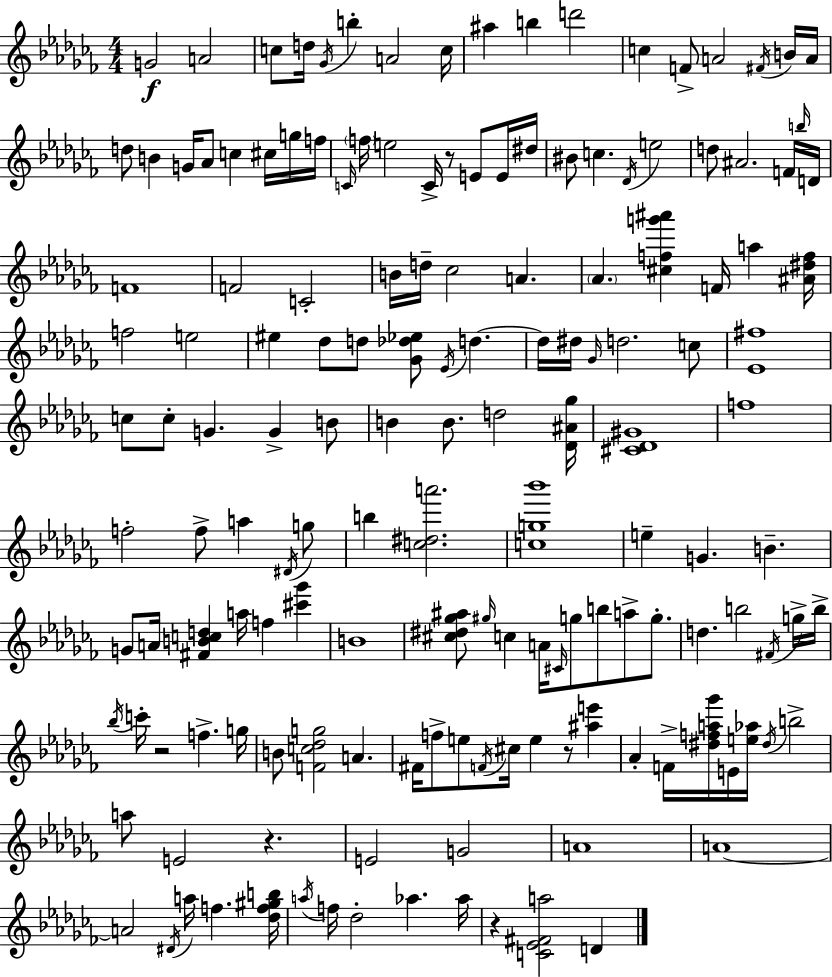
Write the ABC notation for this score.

X:1
T:
M:4/4
L:1/8
K:Abm
!f!=G4 =A4 | =c =d/2 {/G/2} .=b2 =A4 =c/2 | ^a2 =b2 =d'4 | =c2 !accent!=F =A4 {/^F/2} =B/2 =A/2 |
=d =B2 =G/2 A =c2 ^c/2 =g/2 =f/2 | {=C/2} =f/2 =e4 !accent!=C/2 z =E =E/2 ^d/2 | ^B =c3 {/D/2} =e4 | =d ^A6 =F/2 {=b/2} =D/2 |
=F8 | =F4 .=C4 | =B/2 !tenuto!=d/2 c4 =A3 | A3 [^c=f=g'^a']2 =F/2 =a2 [^A^d=f]/2 |
=f4 =e4 | ^e2 d =d [G_d_e] {/_E/2} =d3- | =d/2 ^d/2 {G/2} =d6 =c | [E^f]8 |
=c .=c =G3 !accent!=G2 =B | =B2 =B3/2 =d4 [_D^Ag]/2 | [^CD^G]8 | =f8 |
.=f4 !accent!=f =a2 {/^D/2} =g | =b2 [=c^d=a']6 | [=c=gb']8 | !tenuto!=e2 =G3 !tenuto!=B3 |
=G =A/2 [^F=B=c=d]2 =a/2 =f2 [^c'_g']2 | =B8 | [^c^dg^a] {^g/2} =c2 =A/2 {^C/2} =g =b !accent!=a .=g3/2 | =d3 =b4 {/^F/2} !accent!=g/2 !accent!=b/2 |
{/b/2} .=c'/2 z4 !accent!=f3 =g/2 | =B [=F=cd=g]4 =A3 | ^F/2 !accent!=f =e {/=F/2} ^c/2 =e2 z [^a=e']2 | .A2 !accent!=F/2 [^d=f=ag']/2 =E/2 [=e_a]/2 {/^d/2} !accent!=b4 |
=a =E4 z3 | =E4 =G4 | =A8 | =A8- |
=A4 {/^D/2} =a/2 =f3 [_d=f^g=b]/2 | {/=a/2} =f/2 .d4 _a3 _a/2 | z2 [=CE^F=a]4 =D2 |]